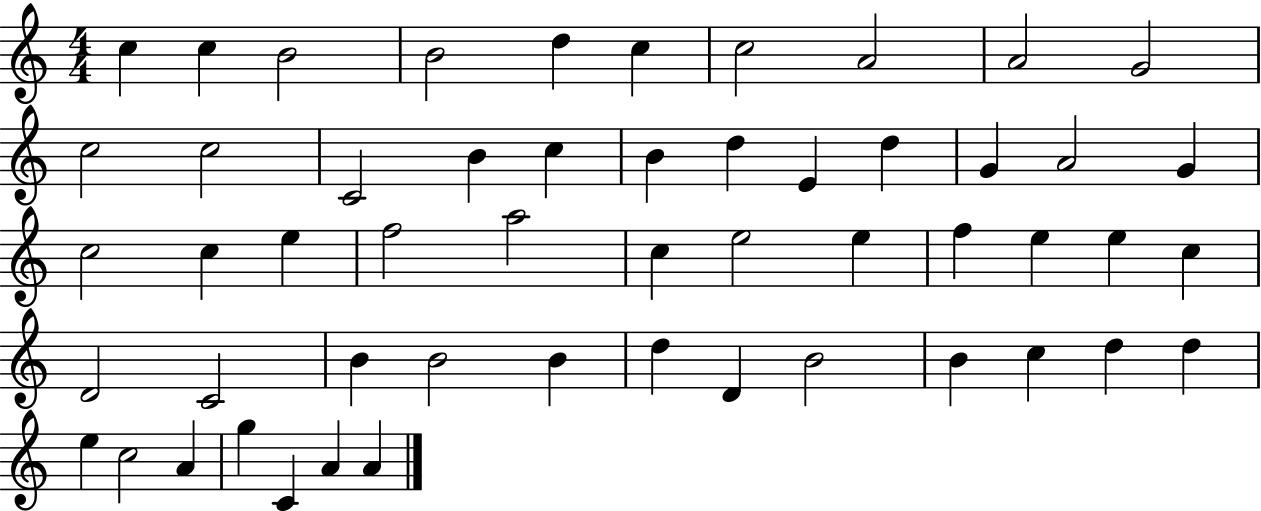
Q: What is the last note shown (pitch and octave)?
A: A4